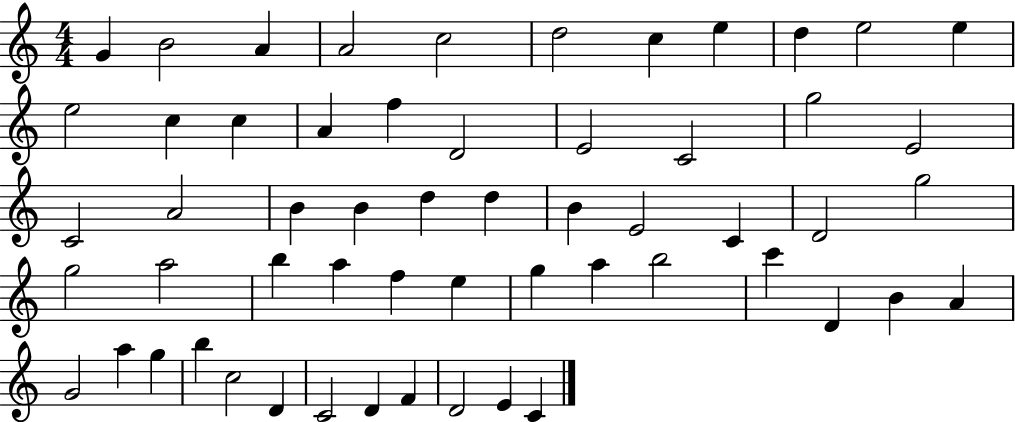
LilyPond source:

{
  \clef treble
  \numericTimeSignature
  \time 4/4
  \key c \major
  g'4 b'2 a'4 | a'2 c''2 | d''2 c''4 e''4 | d''4 e''2 e''4 | \break e''2 c''4 c''4 | a'4 f''4 d'2 | e'2 c'2 | g''2 e'2 | \break c'2 a'2 | b'4 b'4 d''4 d''4 | b'4 e'2 c'4 | d'2 g''2 | \break g''2 a''2 | b''4 a''4 f''4 e''4 | g''4 a''4 b''2 | c'''4 d'4 b'4 a'4 | \break g'2 a''4 g''4 | b''4 c''2 d'4 | c'2 d'4 f'4 | d'2 e'4 c'4 | \break \bar "|."
}